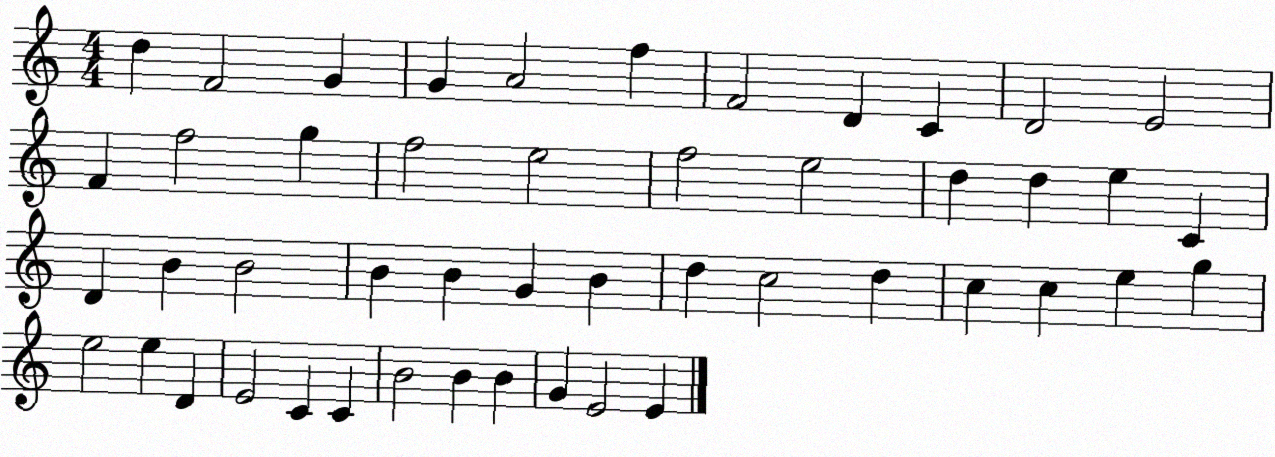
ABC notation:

X:1
T:
M:4/4
L:1/8
K:C
d2 F4 G2 | G2 A4 f2 | F4 D2 C2 | D4 E4 |
F2 f4 g2 | f4 e4 | f4 e4 | d2 d2 e2 C2 |
D2 B2 B4 | B2 B2 G2 B2 | d2 c4 d2 | c2 c2 e2 g2 |
e4 e2 D2 | E4 C2 C2 | B4 B2 B2 | G2 E4 E2 |]